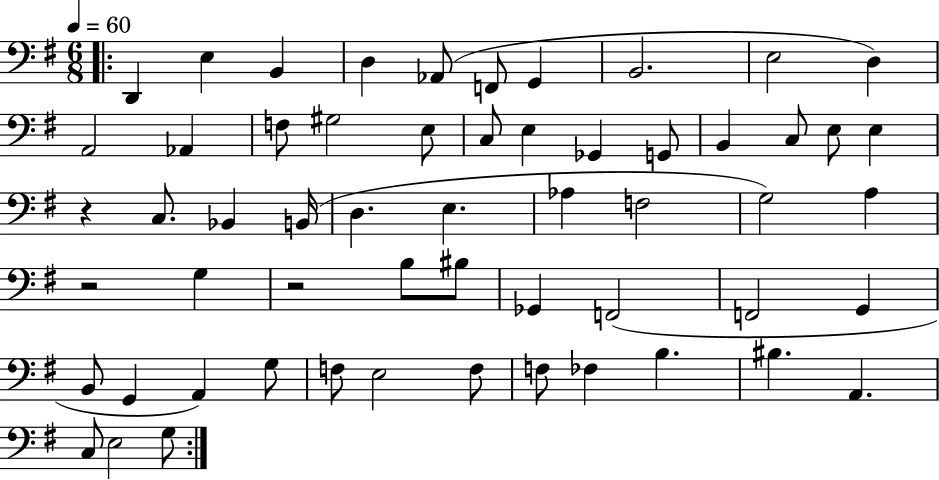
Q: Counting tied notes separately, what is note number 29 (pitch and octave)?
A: Ab3